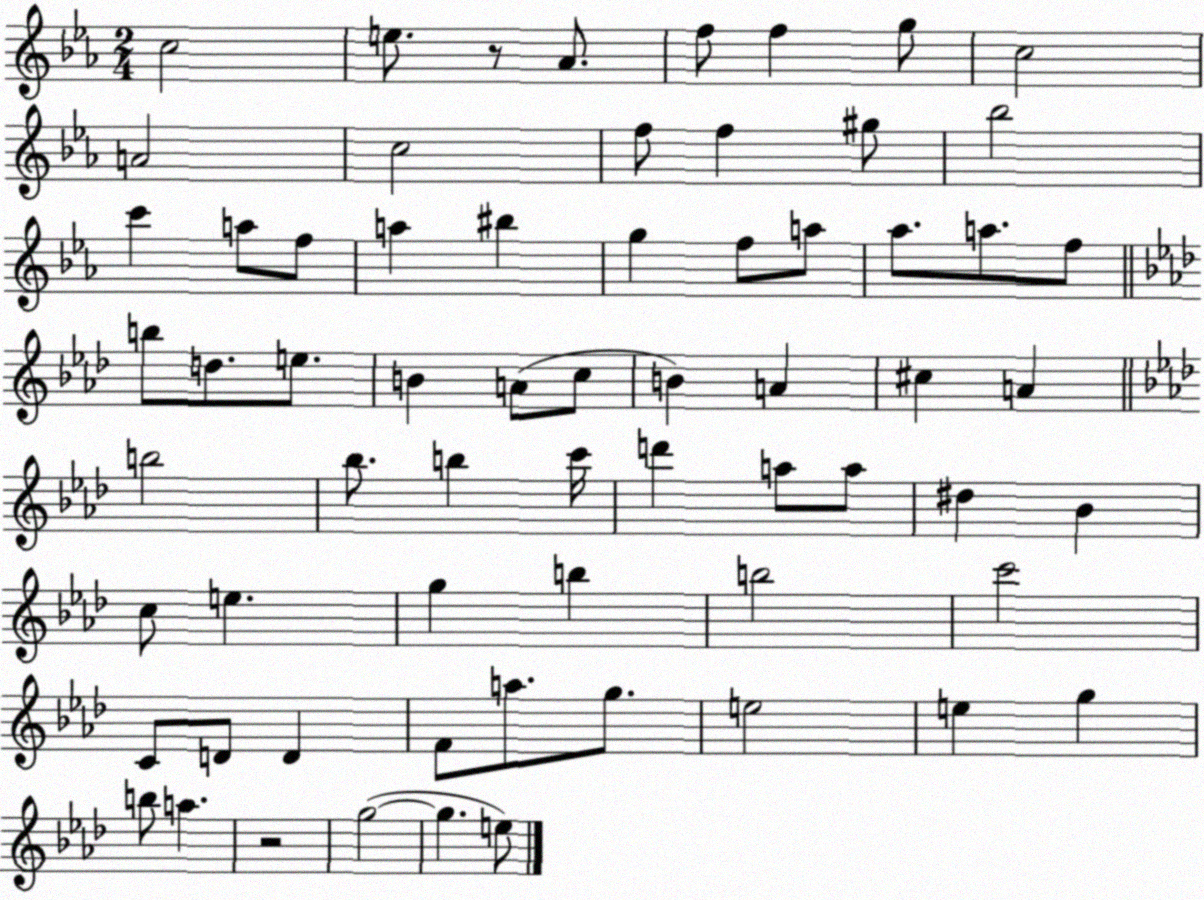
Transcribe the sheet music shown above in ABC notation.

X:1
T:
M:2/4
L:1/8
K:Eb
c4 | =e3/2 z A3/2 | f f2 g | c4 |
=A4 | c4 | f f2 ^g | b4 |
c'2 =a f | =a2 ^b2 | g2 f =a | a3/2 =a3/2 f ||
K:Ab
=b =d3/2 =e3/2 | =B2 (=A c | =B2) =A2 | ^c2 =A2 ||
K:Fm
=b4 | b3/2 =b2 c'/2 | =d'2 =a =a | ^d2 B2 |
c =e3 | g2 =b2 | =b4 | c'4 |
C =D =D2 | F =a3/2 g3/2 | =e4 | =e2 g2 |
=b =a3 | z4 | (g4- | g3 =e) |]